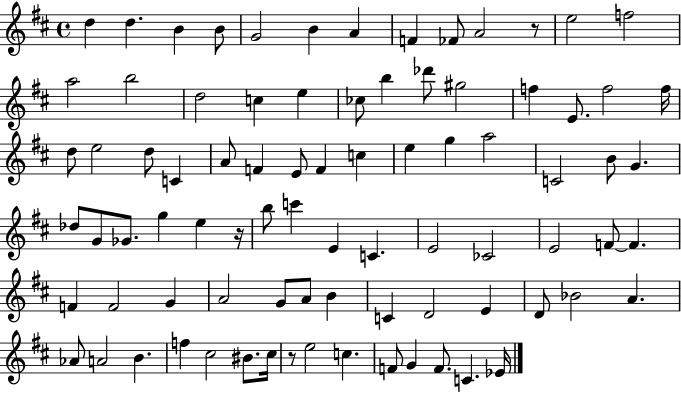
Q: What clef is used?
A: treble